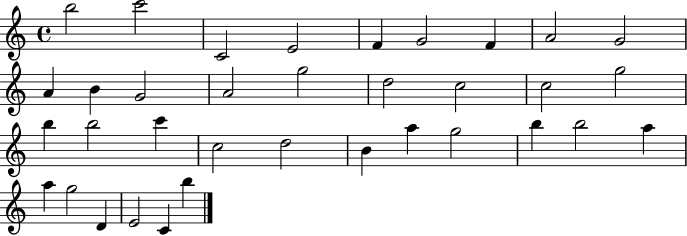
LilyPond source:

{
  \clef treble
  \time 4/4
  \defaultTimeSignature
  \key c \major
  b''2 c'''2 | c'2 e'2 | f'4 g'2 f'4 | a'2 g'2 | \break a'4 b'4 g'2 | a'2 g''2 | d''2 c''2 | c''2 g''2 | \break b''4 b''2 c'''4 | c''2 d''2 | b'4 a''4 g''2 | b''4 b''2 a''4 | \break a''4 g''2 d'4 | e'2 c'4 b''4 | \bar "|."
}